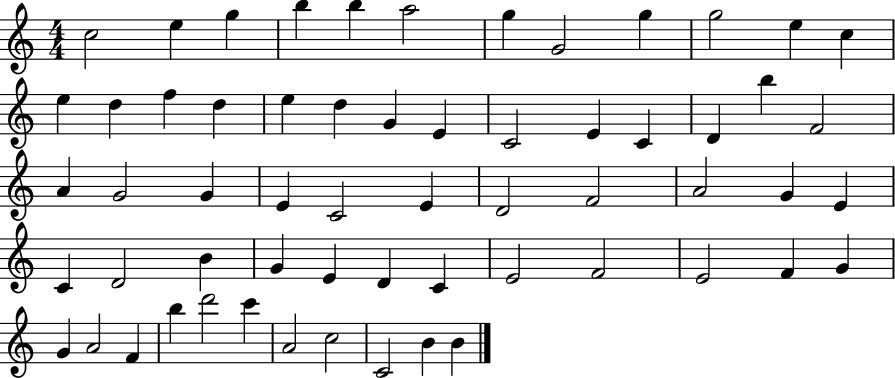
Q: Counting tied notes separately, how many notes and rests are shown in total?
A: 60